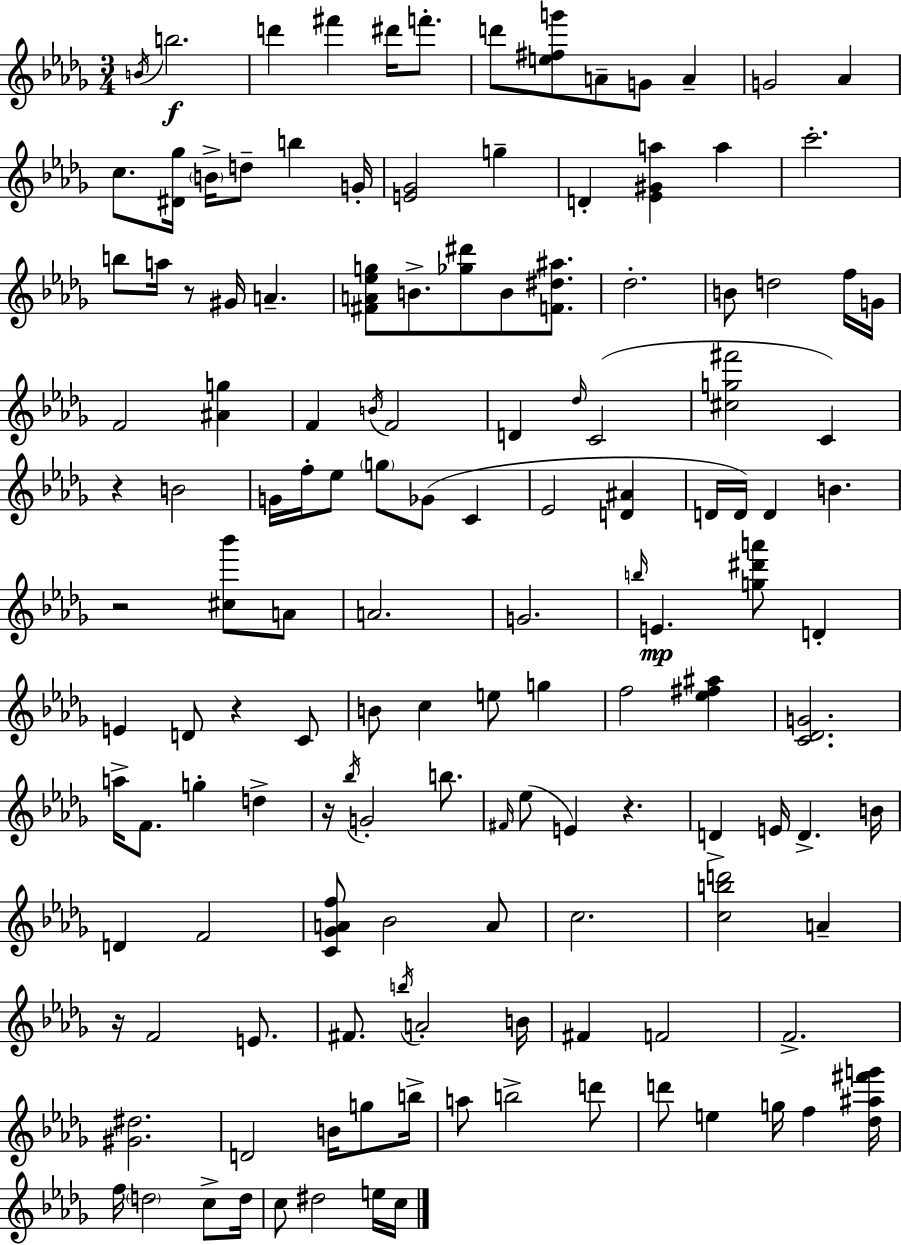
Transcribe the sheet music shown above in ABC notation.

X:1
T:
M:3/4
L:1/8
K:Bbm
{/=B/2} !f!=b6 | =d'2 ^f'2 ^d'/2 .=f'3/2 | =d' [=e^f=g'] !tenuto!=A =G !tenuto!=A2 | =G4 A2 |
c3/2 [^Dg]/2 !accent!=B/2 !tenuto!=d =b2 .=G/2 | [=EG]4 !tenuto!=g2 | .=D2 [E^G=a]2 =a2 | .c'6 |
=b =a/2 z ^G/2 !tenuto!=A3 | [^F=Ae=g] !accent!=B3/2 [_g^d'] =B [=F^d^a]3/2 | .d6 | =B =d4 f/2 =G/2 |
F4 [^A=g]2 | F2 {/=B/2} F4 | =D2 {_d/2} (C4 | [^c=g^f']4 =C2) |
z2 =B4 | =G/2 .f/2 e =g (_G C2 | E4 [=D^A]2 | =D/2 =D/2) =D2 =B3 |
z4 [^cb'] =A | =A6 | =G6 | {=b/2} !mp!=E3 [=g^d'=a'] .=D2 |
=E2 =D z2 C | =B c2 =e =g2 | f4 [e^f^a]2 | [CD=G]6 |
!accent!=a/2 F3/2 .=g2 !accent!=d2 | z/2 {/b/2} .=G4 =b3/2 | {^F/2} (e =E2) z3 | !accent!=D2 =E/2 !accent!=D3 =B/2 |
=D2 F4 | [CG=Af] B4 =A | c6 | [c=b=d']4 !tenuto!=A2 |
z/2 F4 =E3/2 | ^F3/2 {/=b/2} .=A4 =B/2 | ^F2 =F4 | !accent!F6 |
[^G^d]6 | =D4 =B/2 =g !accent!=b/2 | =a !accent!=b4 =d' | =d' =e2 =g/2 f2 [_d^a^f'=g']/2 |
f/2 =d4 !accent!c =d/2 | c ^d4 =e/2 c/2 |]